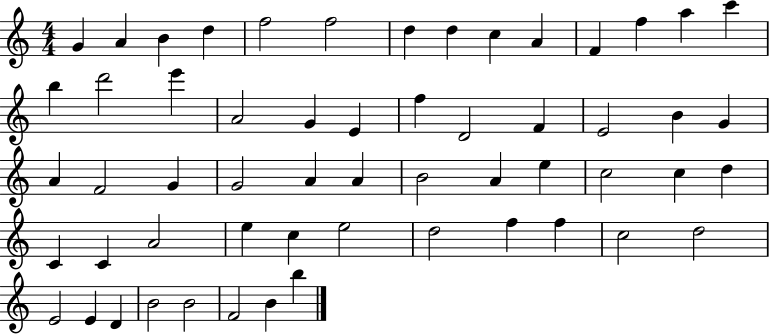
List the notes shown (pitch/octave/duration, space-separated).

G4/q A4/q B4/q D5/q F5/h F5/h D5/q D5/q C5/q A4/q F4/q F5/q A5/q C6/q B5/q D6/h E6/q A4/h G4/q E4/q F5/q D4/h F4/q E4/h B4/q G4/q A4/q F4/h G4/q G4/h A4/q A4/q B4/h A4/q E5/q C5/h C5/q D5/q C4/q C4/q A4/h E5/q C5/q E5/h D5/h F5/q F5/q C5/h D5/h E4/h E4/q D4/q B4/h B4/h F4/h B4/q B5/q